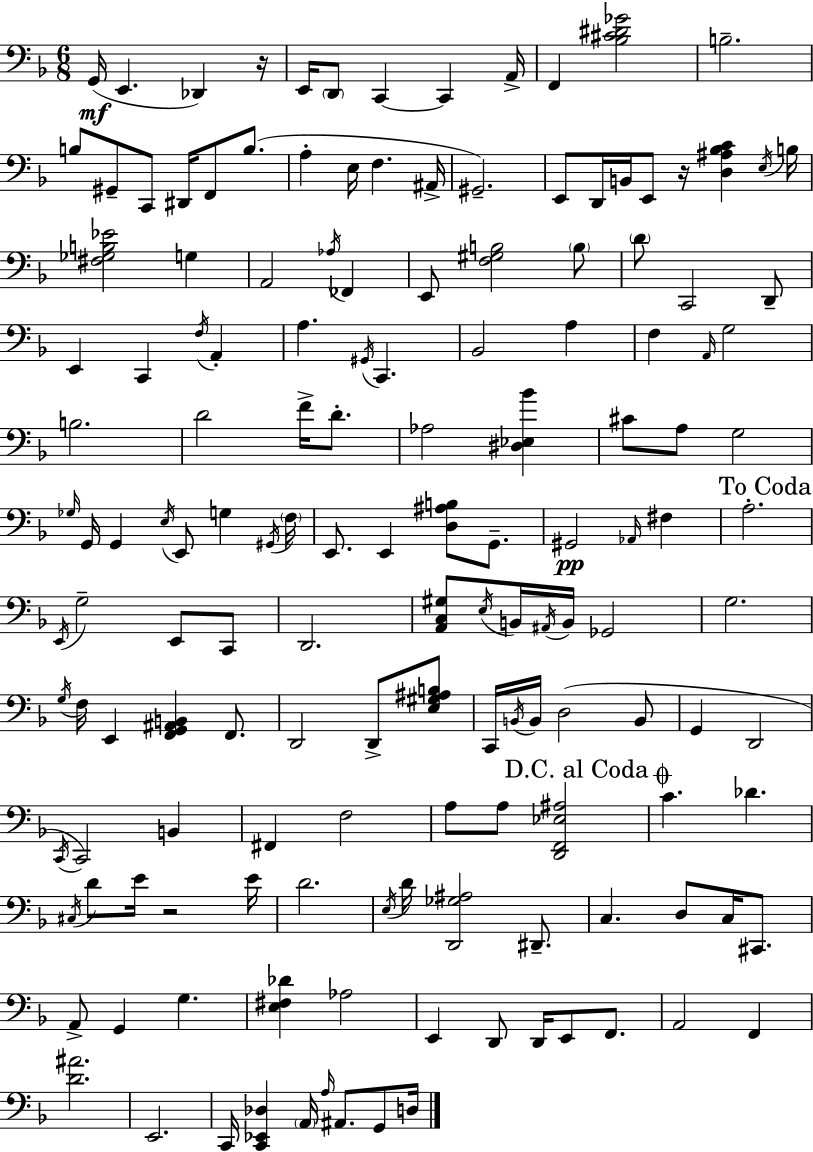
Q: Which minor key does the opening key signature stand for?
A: D minor